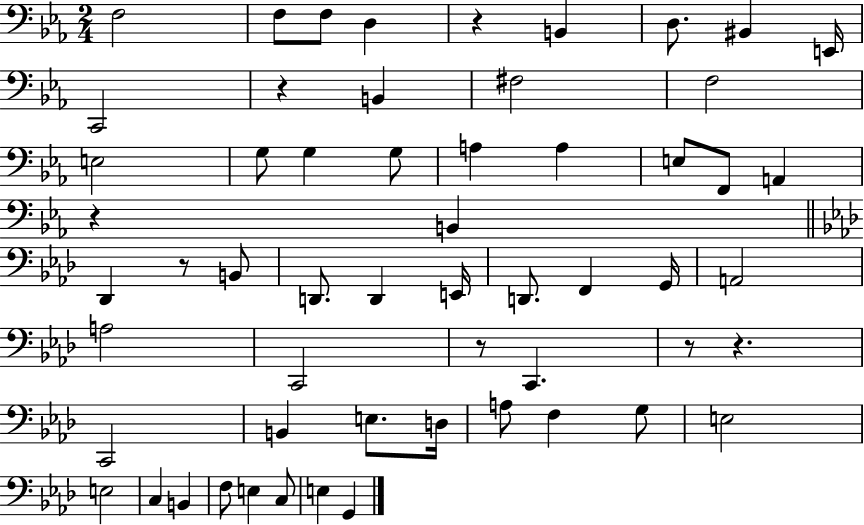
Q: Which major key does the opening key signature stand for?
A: Eb major